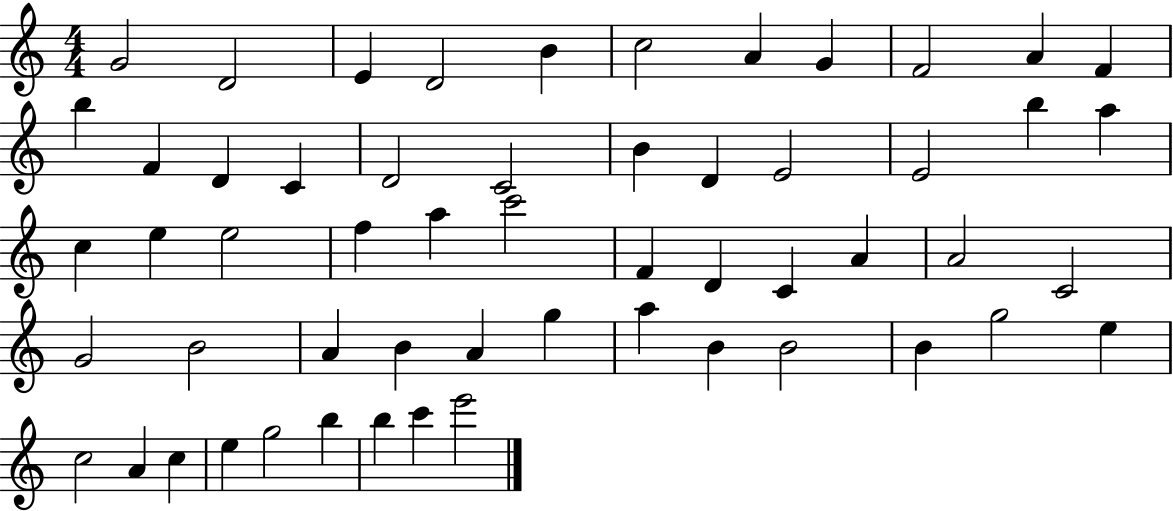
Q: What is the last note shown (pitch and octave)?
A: E6